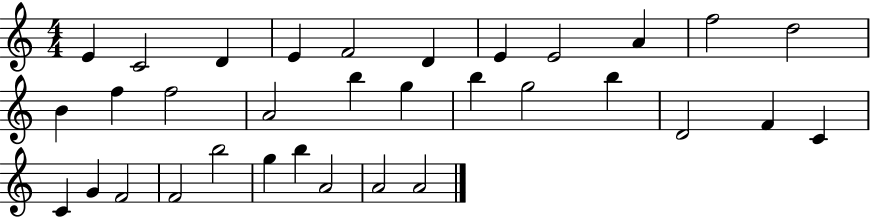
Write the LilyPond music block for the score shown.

{
  \clef treble
  \numericTimeSignature
  \time 4/4
  \key c \major
  e'4 c'2 d'4 | e'4 f'2 d'4 | e'4 e'2 a'4 | f''2 d''2 | \break b'4 f''4 f''2 | a'2 b''4 g''4 | b''4 g''2 b''4 | d'2 f'4 c'4 | \break c'4 g'4 f'2 | f'2 b''2 | g''4 b''4 a'2 | a'2 a'2 | \break \bar "|."
}